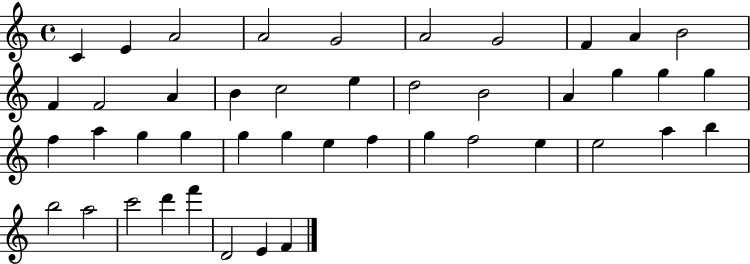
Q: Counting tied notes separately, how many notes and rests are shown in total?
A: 44